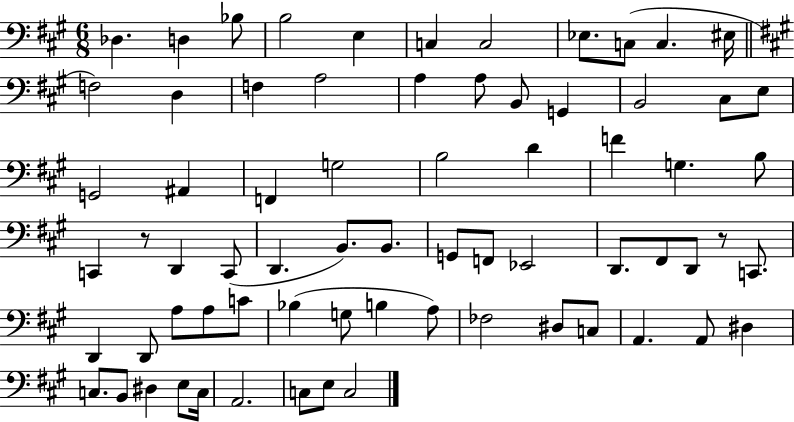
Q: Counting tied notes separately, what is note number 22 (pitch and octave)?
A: E3